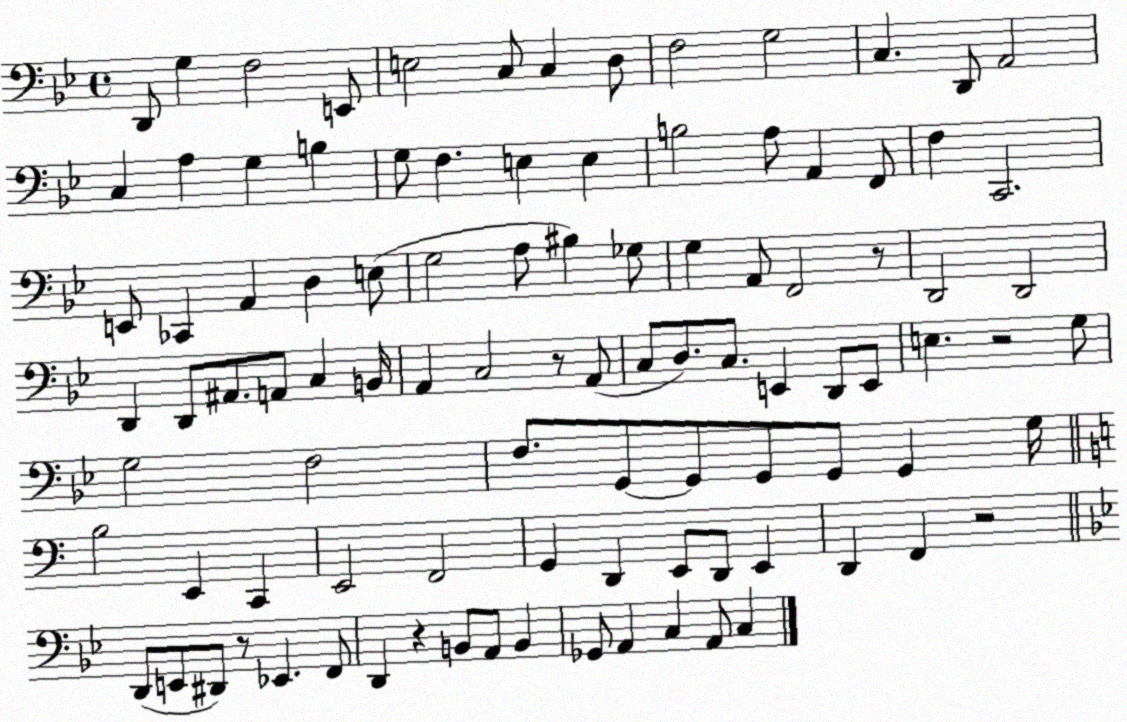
X:1
T:
M:C
L:1/8
K:Bb clef=bass
D,, G,2 F,4 =E,, | =E,4 C, C,2 D, | F,4 G,4 | C,3 D,, A,,4 |
C,2 A,2 G,2 =B,2 | G, F,3 =E,2 =E,2 | =B,4 A, A,,2 F,, | F,2 C,,6 |
=E,, _C,,2 A,,2 D,2 (=E, | G,4 A, ^B,2) _G, | G,2 A,, F,,4 z | D,,4 D,,4 |
D,,2 D,, ^A,,3/2 =A,, C,2 =B,,/2 | A,,2 C,4 z (A,, | C, D,3/2) C,3/2 =E,,2 D,, =E,, | =E,3 z4 G, |
G,4 F,4 | F,3/2 G,,- G,, G,, G,, G,,2 G,/2 ||
K:C clef=bass
B,4 E,,2 C,,2 | E,,4 F,,4 | G,,2 D,,2 E,, D,, E,,2 | D,,2 F,,2 z4 ||
K:Bb clef=bass
(D,, =E,, ^D,,) z _E,,3 F,, | D,,2 z2 =B,, A,, =B,,2 | _G,, A,,2 C,2 A,, C,2 |]